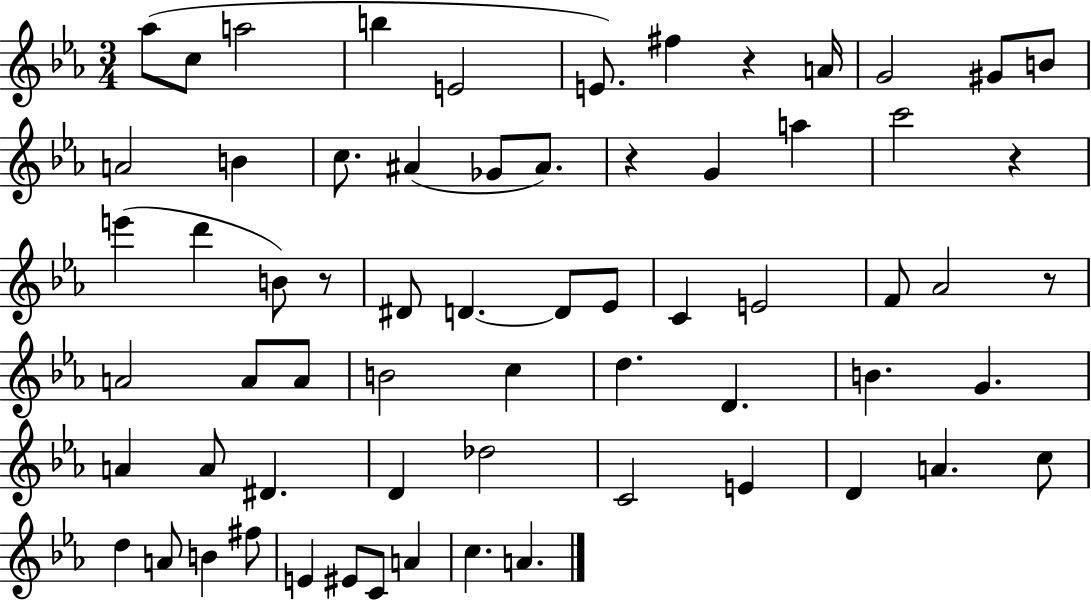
X:1
T:
M:3/4
L:1/8
K:Eb
(a c =a4 | =b2 =E4 | =E3/2) ^f2 z2 =A/2 | G4 ^G =B |
=A4 =B2 | c3/2 (^A2 _G ^A3/2) | z2 G2 =a2 | c'4 z2 |
(=e'2 d'2 =B) z | ^D =D3- =D E | C2 =E4 | F A4 z |
=A4 =A =A | =B4 c2 | d3 D3 | =B3 G3 |
=A2 =A ^D3 | D2 _d4 | C4 =E2 | D2 =A3 c |
d2 =A =B2 ^f | =E2 ^E C =A2 | c3 =A3 |]